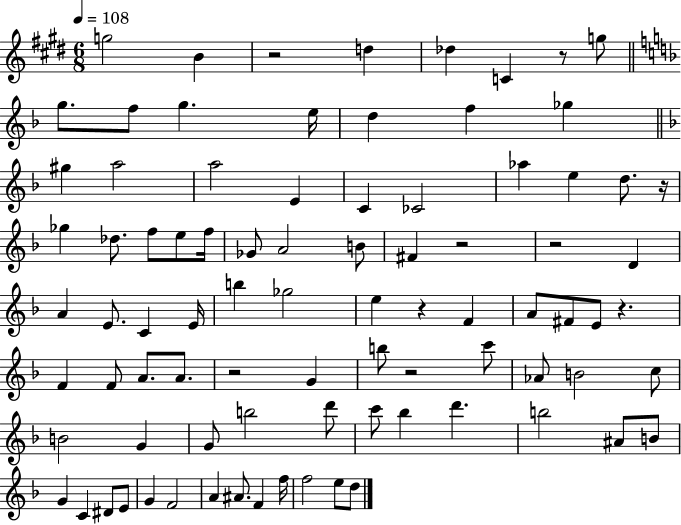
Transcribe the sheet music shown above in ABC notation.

X:1
T:
M:6/8
L:1/8
Q:1/4=108
K:E
=g4 B2 | z4 =d2 | _d2 =C2 z =g ||
K:Dm
g3/2 f g3 e/2 | d2 f2 _g2 ||
K:F
^g2 a4 | a4 E2 | C2 _C4 | _a2 e2 d3/2 z/2 |
_g2 _d3/2 f e f/2 | _G A4 =B | ^F2 z4 | z4 D2 |
A2 E3/2 C2 E/2 | =b2 _g4 | e2 z2 F2 | A ^F E z3 |
F2 F A3/2 A3/2 | z4 G2 | =b z4 c' | _A =B4 c |
=B4 G2 | G =b4 d' | c' b2 d'3 | =b4 ^A =B |
G2 C2 ^D E | G2 F4 | A2 ^A3/2 F2 f/2 | f4 e d |]